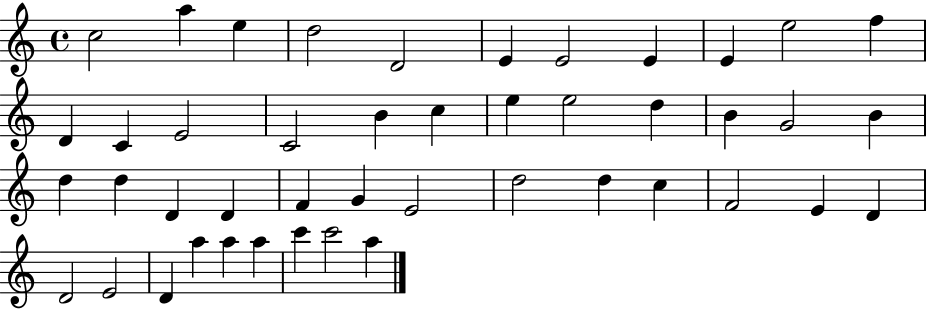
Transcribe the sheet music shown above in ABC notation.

X:1
T:
M:C
L:1/8
K:C
c4 a2 e2 | d4 D4 | E2 E4 E2 | E2 e4 f2 |
D2 C2 E4 | C4 B2 c2 | e2 e4 d2 | B2 G4 B2 |
d2 d2 D2 D2 | F2 G2 E4 | d4 d2 c2 | F4 E2 D2 |
D4 E4 | D2 a2 a2 a2 | c'2 c'4 a2 |]